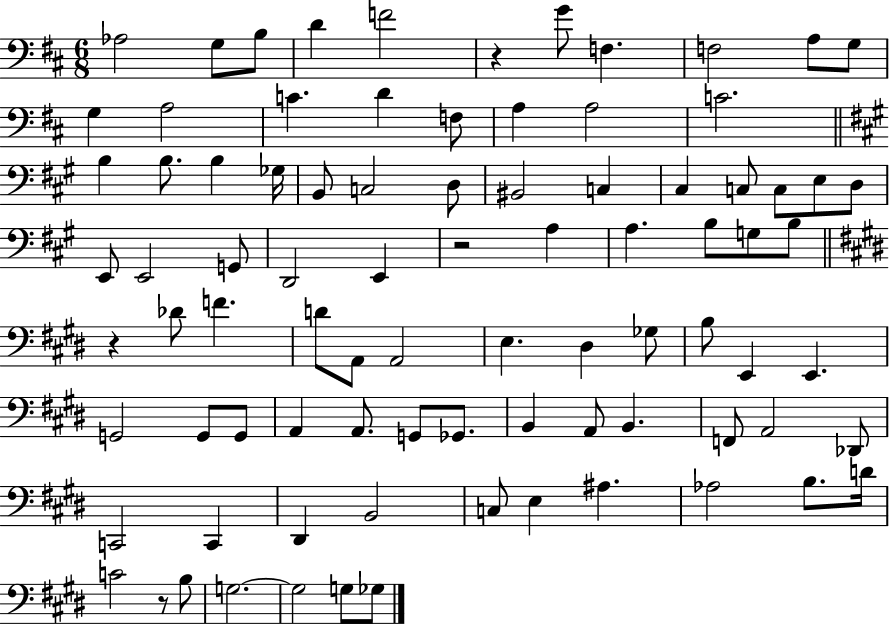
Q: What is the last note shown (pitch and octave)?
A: Gb3